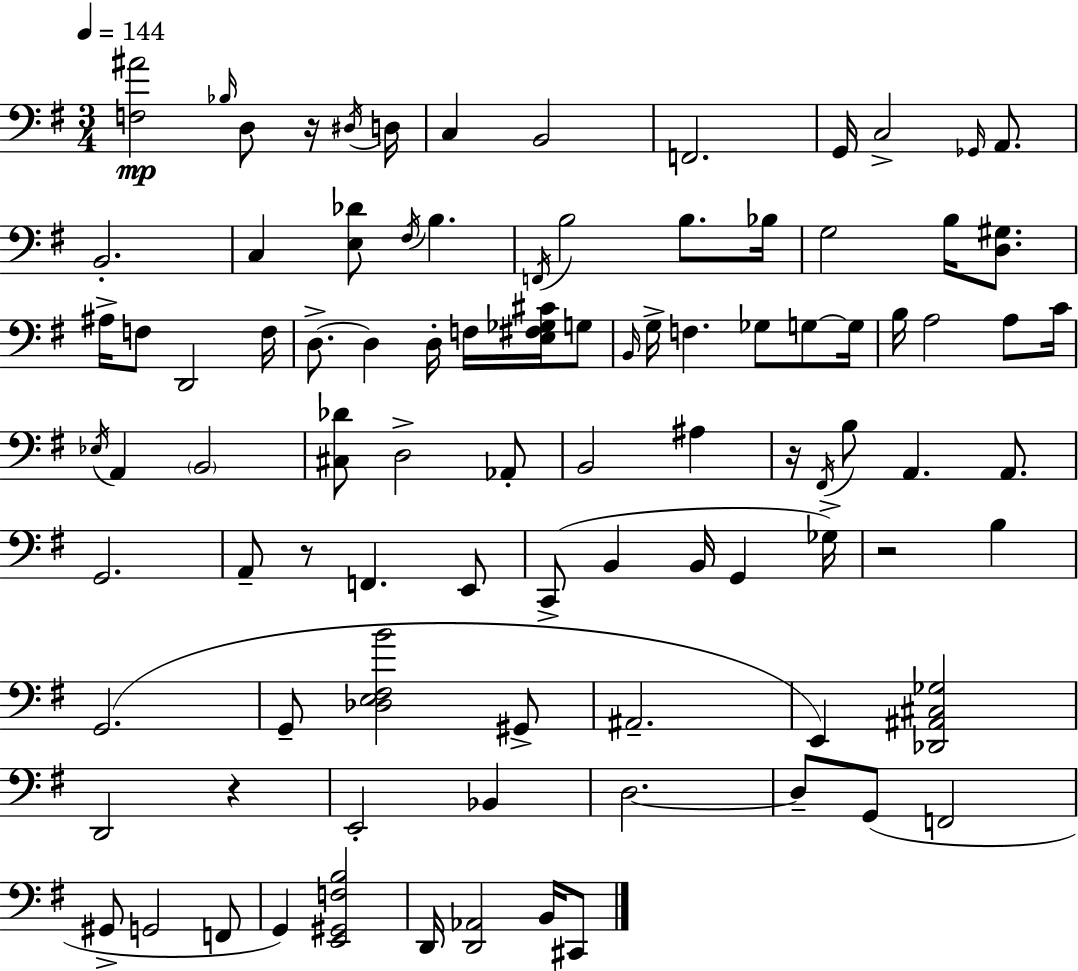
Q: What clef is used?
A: bass